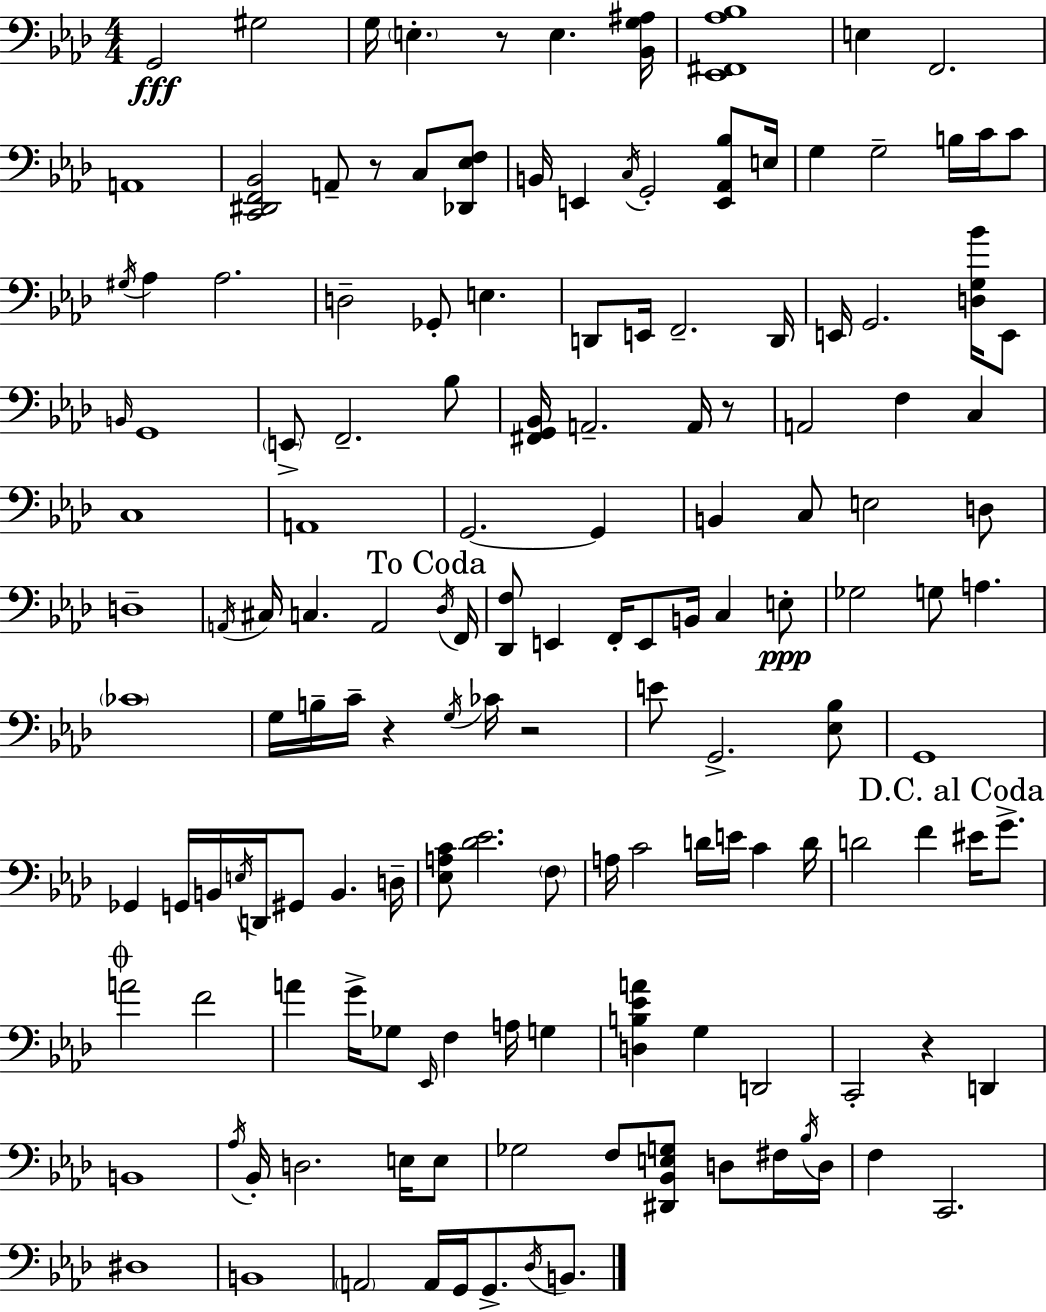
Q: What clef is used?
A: bass